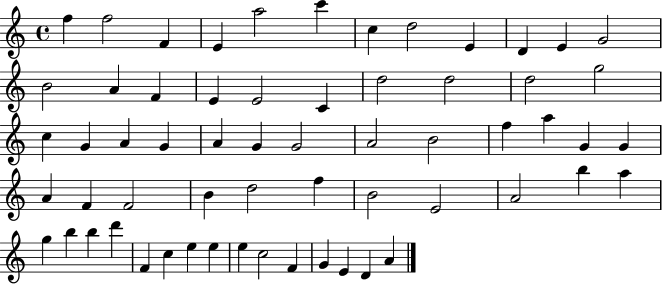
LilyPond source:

{
  \clef treble
  \time 4/4
  \defaultTimeSignature
  \key c \major
  f''4 f''2 f'4 | e'4 a''2 c'''4 | c''4 d''2 e'4 | d'4 e'4 g'2 | \break b'2 a'4 f'4 | e'4 e'2 c'4 | d''2 d''2 | d''2 g''2 | \break c''4 g'4 a'4 g'4 | a'4 g'4 g'2 | a'2 b'2 | f''4 a''4 g'4 g'4 | \break a'4 f'4 f'2 | b'4 d''2 f''4 | b'2 e'2 | a'2 b''4 a''4 | \break g''4 b''4 b''4 d'''4 | f'4 c''4 e''4 e''4 | e''4 c''2 f'4 | g'4 e'4 d'4 a'4 | \break \bar "|."
}